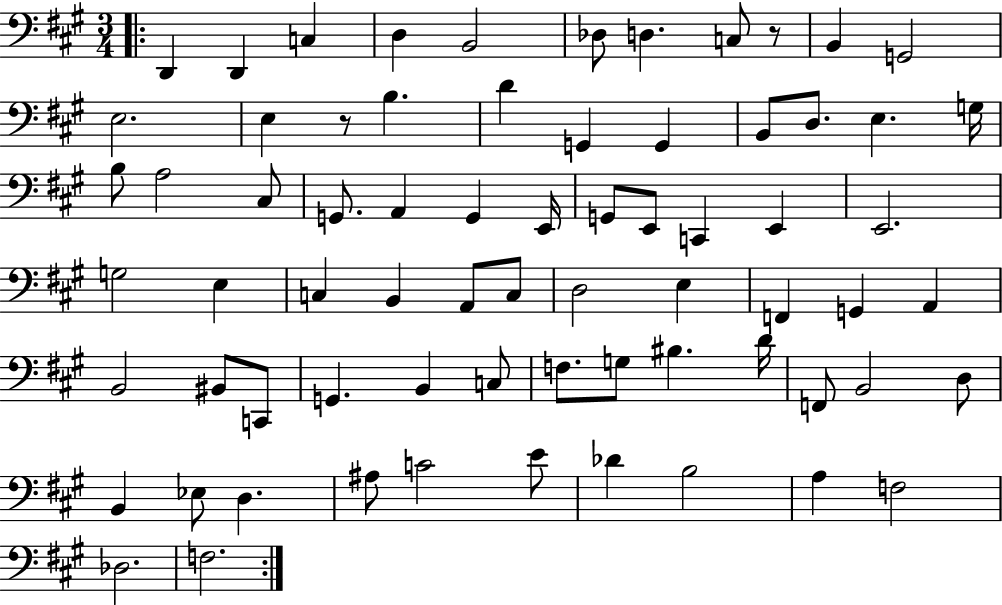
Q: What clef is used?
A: bass